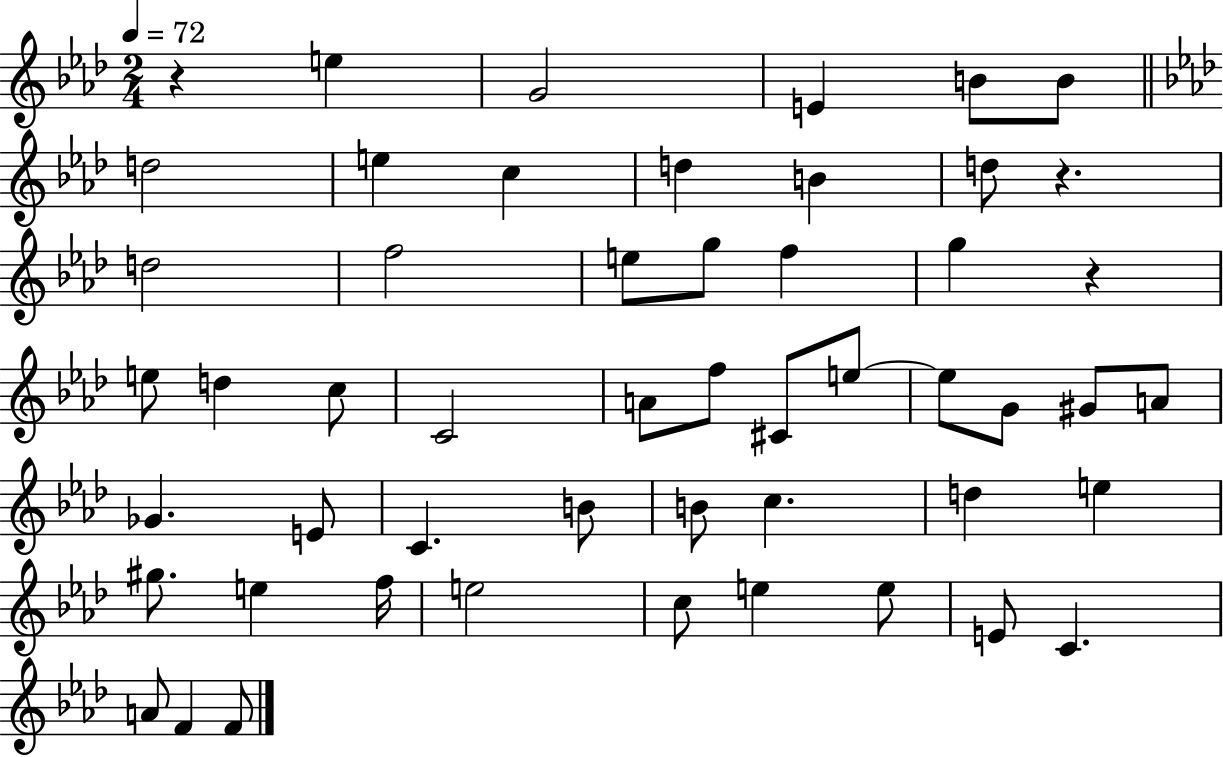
R/q E5/q G4/h E4/q B4/e B4/e D5/h E5/q C5/q D5/q B4/q D5/e R/q. D5/h F5/h E5/e G5/e F5/q G5/q R/q E5/e D5/q C5/e C4/h A4/e F5/e C#4/e E5/e E5/e G4/e G#4/e A4/e Gb4/q. E4/e C4/q. B4/e B4/e C5/q. D5/q E5/q G#5/e. E5/q F5/s E5/h C5/e E5/q E5/e E4/e C4/q. A4/e F4/q F4/e